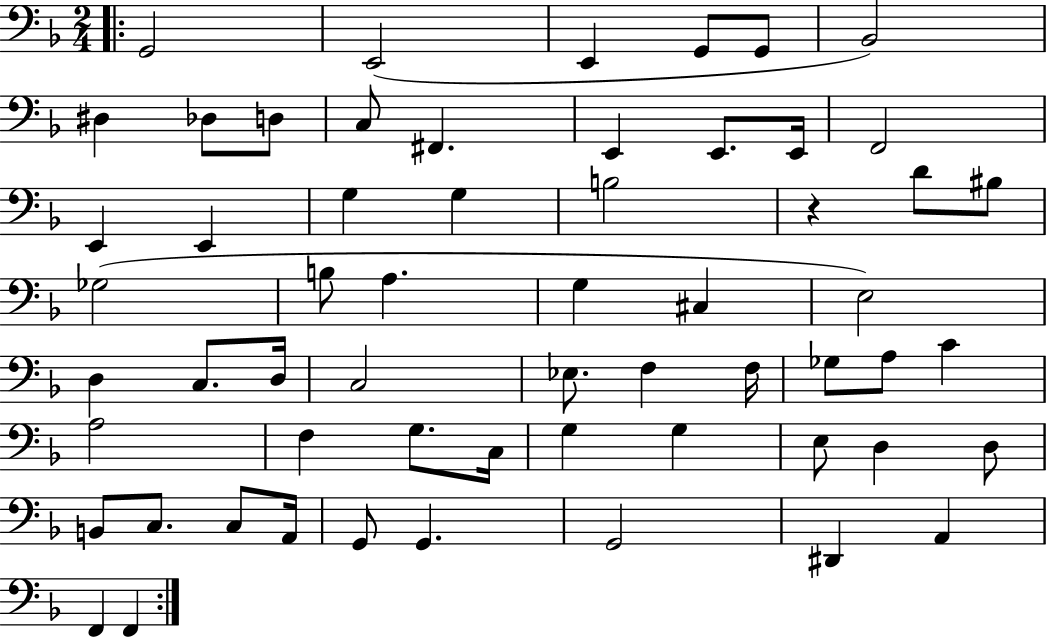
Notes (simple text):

G2/h E2/h E2/q G2/e G2/e Bb2/h D#3/q Db3/e D3/e C3/e F#2/q. E2/q E2/e. E2/s F2/h E2/q E2/q G3/q G3/q B3/h R/q D4/e B#3/e Gb3/h B3/e A3/q. G3/q C#3/q E3/h D3/q C3/e. D3/s C3/h Eb3/e. F3/q F3/s Gb3/e A3/e C4/q A3/h F3/q G3/e. C3/s G3/q G3/q E3/e D3/q D3/e B2/e C3/e. C3/e A2/s G2/e G2/q. G2/h D#2/q A2/q F2/q F2/q